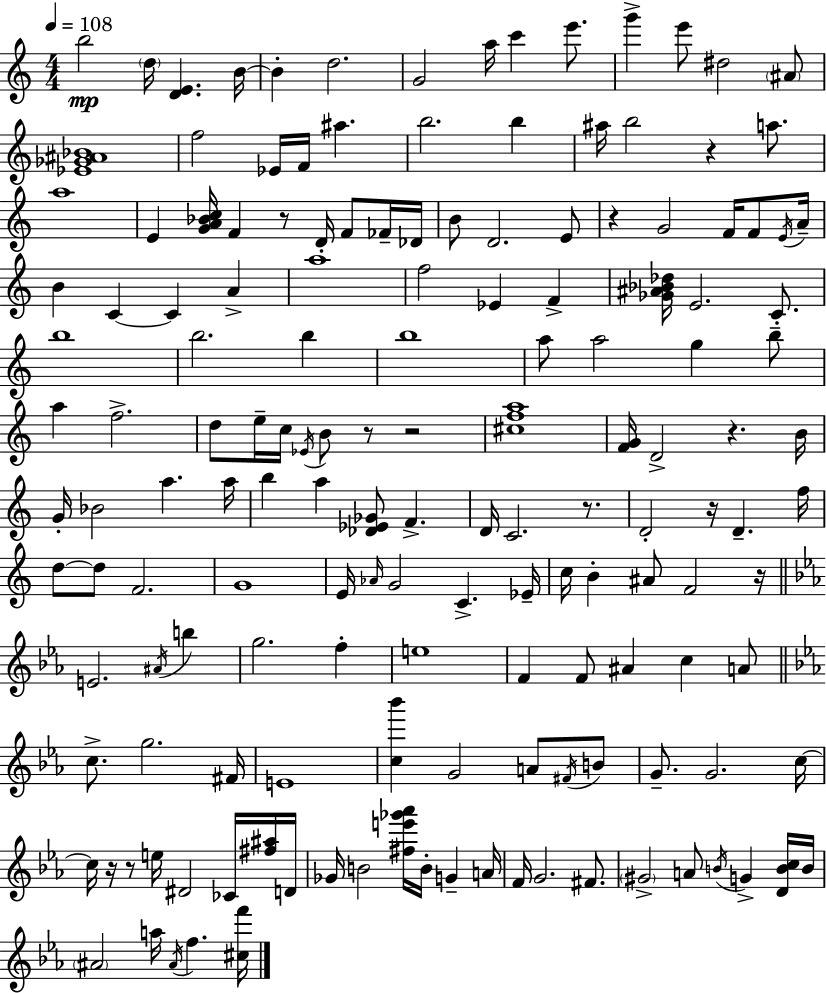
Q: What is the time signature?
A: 4/4